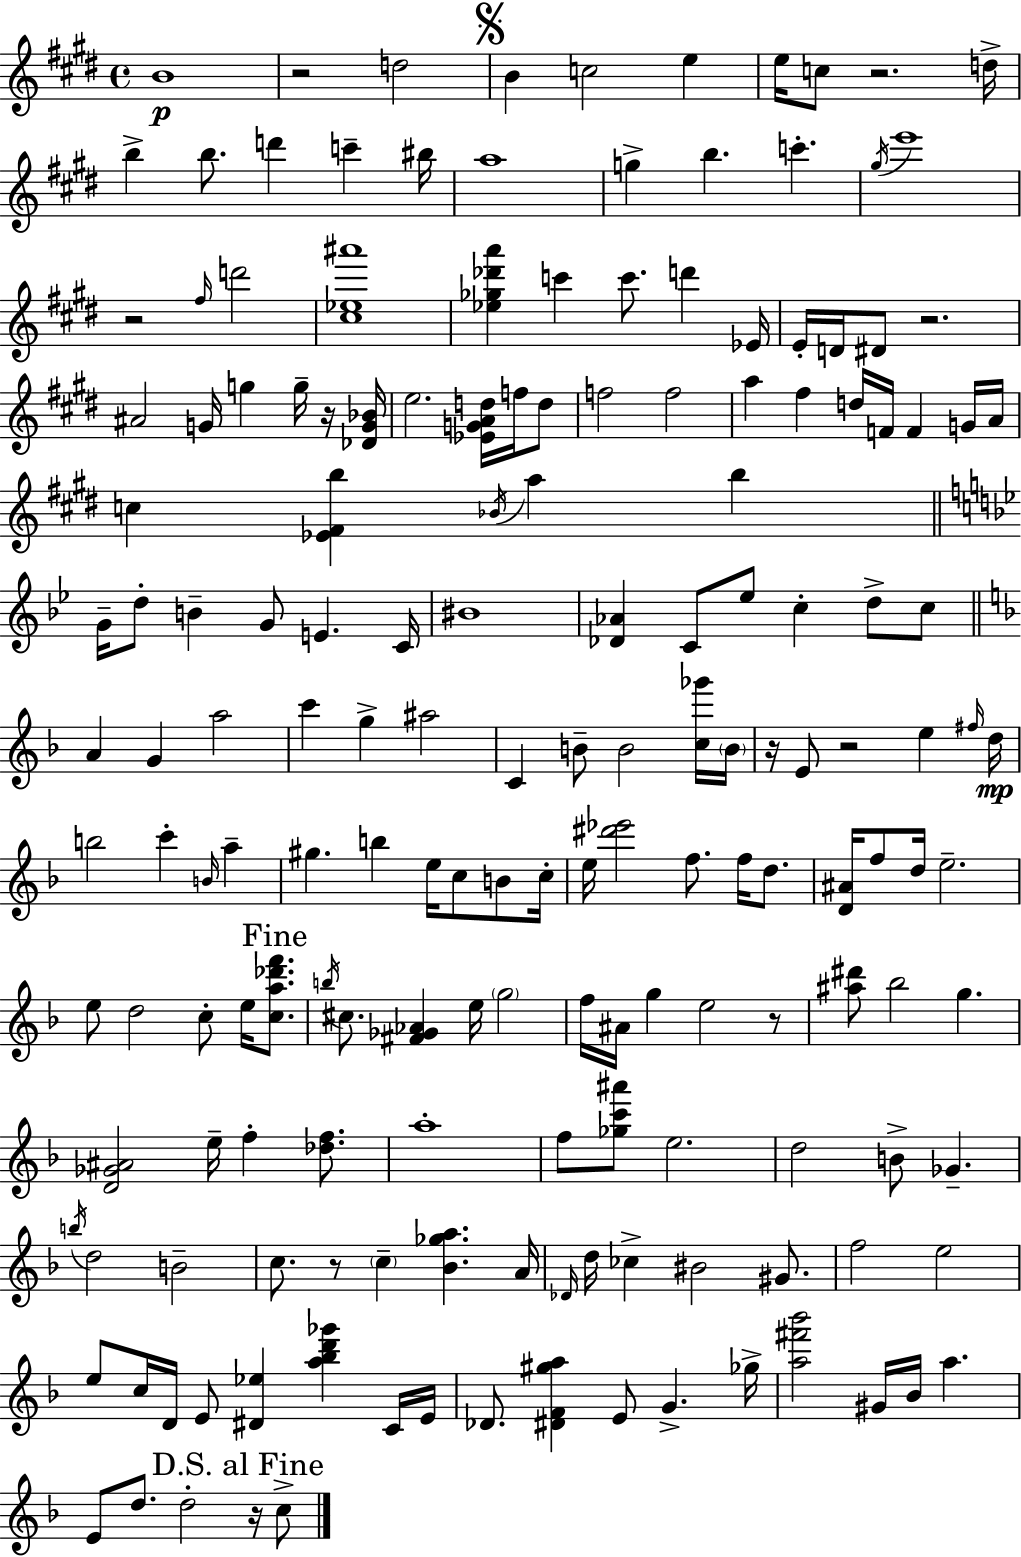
B4/w R/h D5/h B4/q C5/h E5/q E5/s C5/e R/h. D5/s B5/q B5/e. D6/q C6/q B#5/s A5/w G5/q B5/q. C6/q. {G#5/s} E6/w R/h {F#5/s} D6/h [C#5,Eb5,A#6]/w [Eb5,Gb5,Db6,A6]/q C6/q C6/e. D6/q Eb4/s E4/s D4/s D#4/e R/h. A#4/h G4/s G5/q G5/s R/s [Db4,G4,Bb4]/s E5/h. [Eb4,G4,A4,D5]/s F5/s D5/e F5/h F5/h A5/q F#5/q D5/s F4/s F4/q G4/s A4/s C5/q [Eb4,F#4,B5]/q {Bb4/s} A5/q B5/q G4/s D5/e B4/q G4/e E4/q. C4/s B#4/w [Db4,Ab4]/q C4/e Eb5/e C5/q D5/e C5/e A4/q G4/q A5/h C6/q G5/q A#5/h C4/q B4/e B4/h [C5,Gb6]/s B4/s R/s E4/e R/h E5/q {F#5/s} D5/s B5/h C6/q {B4/s} A5/q G#5/q. B5/q E5/s C5/e B4/e C5/s E5/s [D#6,Eb6]/h F5/e. F5/s D5/e. [D4,A#4]/s F5/e D5/s E5/h. E5/e D5/h C5/e E5/s [C5,A5,Db6,F6]/e. {B5/s} C#5/e. [F#4,Gb4,Ab4]/q E5/s G5/h F5/s A#4/s G5/q E5/h R/e [A#5,D#6]/e Bb5/h G5/q. [D4,Gb4,A#4]/h E5/s F5/q [Db5,F5]/e. A5/w F5/e [Gb5,C6,A#6]/e E5/h. D5/h B4/e Gb4/q. {B5/s} D5/h B4/h C5/e. R/e C5/q [Bb4,Gb5,A5]/q. A4/s {Db4/s} D5/s Cb5/q B#4/h G#4/e. F5/h E5/h E5/e C5/s D4/s E4/e [D#4,Eb5]/q [A5,Bb5,D6,Gb6]/q C4/s E4/s Db4/e. [D#4,F4,G#5,A5]/q E4/e G4/q. Gb5/s [A5,F#6,Bb6]/h G#4/s Bb4/s A5/q. E4/e D5/e. D5/h R/s C5/e